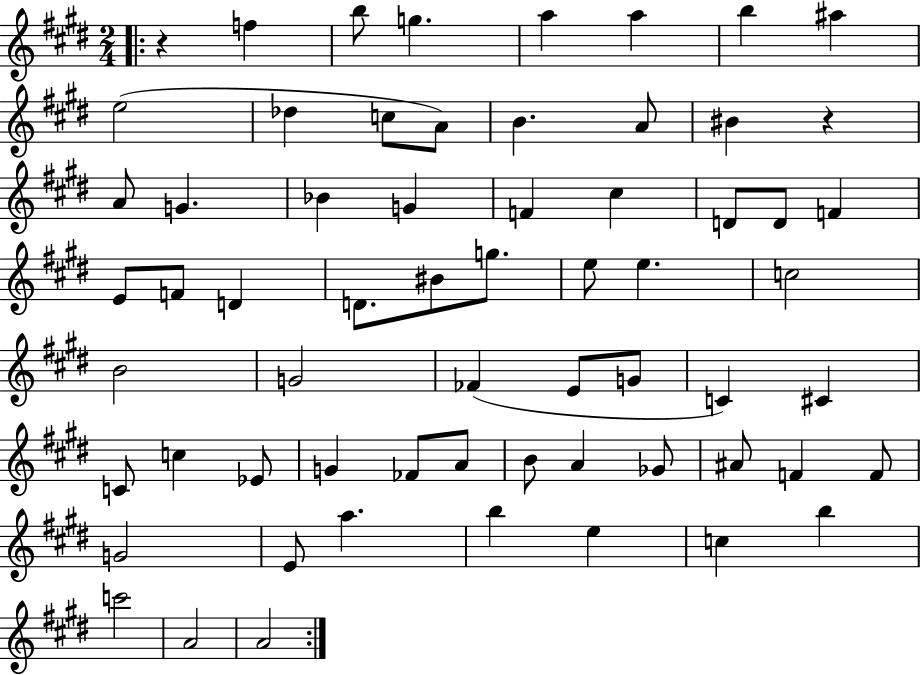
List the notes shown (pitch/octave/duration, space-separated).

R/q F5/q B5/e G5/q. A5/q A5/q B5/q A#5/q E5/h Db5/q C5/e A4/e B4/q. A4/e B#4/q R/q A4/e G4/q. Bb4/q G4/q F4/q C#5/q D4/e D4/e F4/q E4/e F4/e D4/q D4/e. B#4/e G5/e. E5/e E5/q. C5/h B4/h G4/h Fb4/q E4/e G4/e C4/q C#4/q C4/e C5/q Eb4/e G4/q Fb4/e A4/e B4/e A4/q Gb4/e A#4/e F4/q F4/e G4/h E4/e A5/q. B5/q E5/q C5/q B5/q C6/h A4/h A4/h